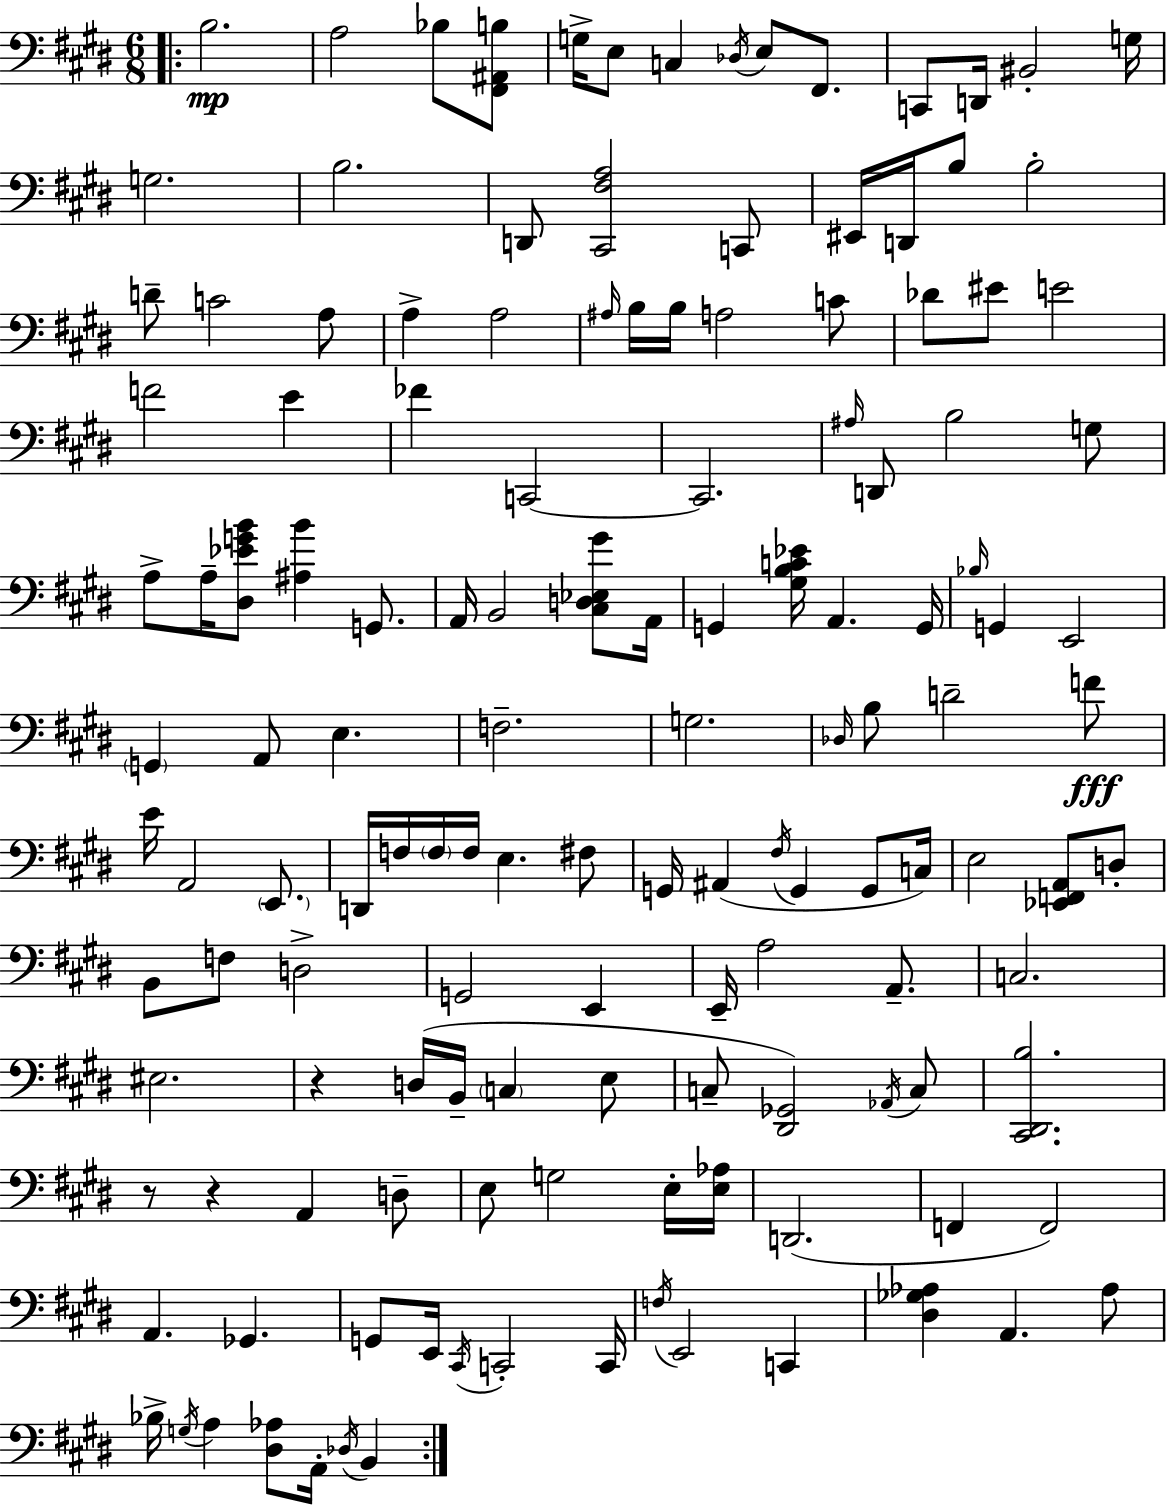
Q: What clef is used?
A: bass